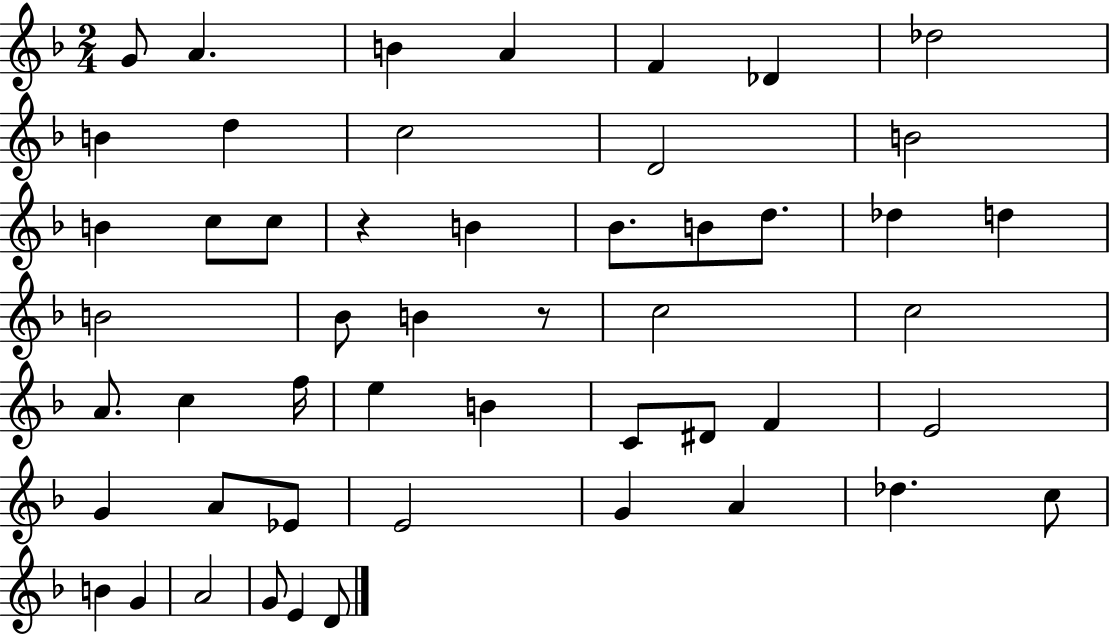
G4/e A4/q. B4/q A4/q F4/q Db4/q Db5/h B4/q D5/q C5/h D4/h B4/h B4/q C5/e C5/e R/q B4/q Bb4/e. B4/e D5/e. Db5/q D5/q B4/h Bb4/e B4/q R/e C5/h C5/h A4/e. C5/q F5/s E5/q B4/q C4/e D#4/e F4/q E4/h G4/q A4/e Eb4/e E4/h G4/q A4/q Db5/q. C5/e B4/q G4/q A4/h G4/e E4/q D4/e